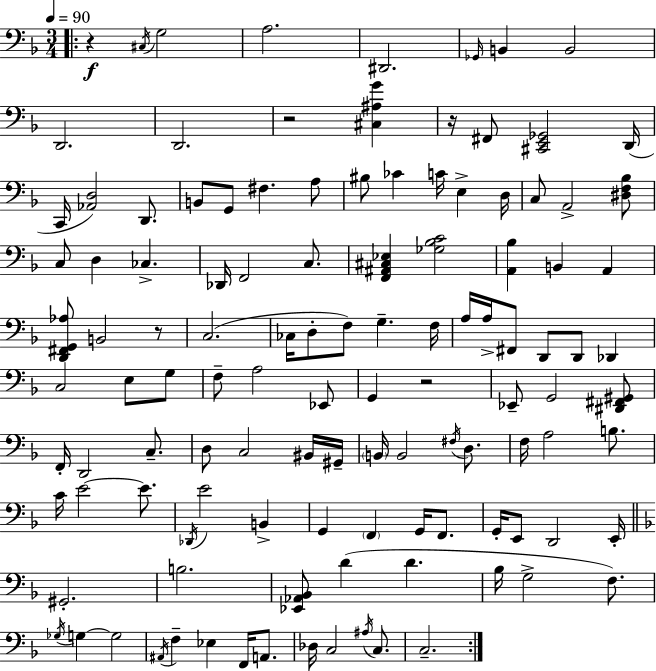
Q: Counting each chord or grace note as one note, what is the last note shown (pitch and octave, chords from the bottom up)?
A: C3